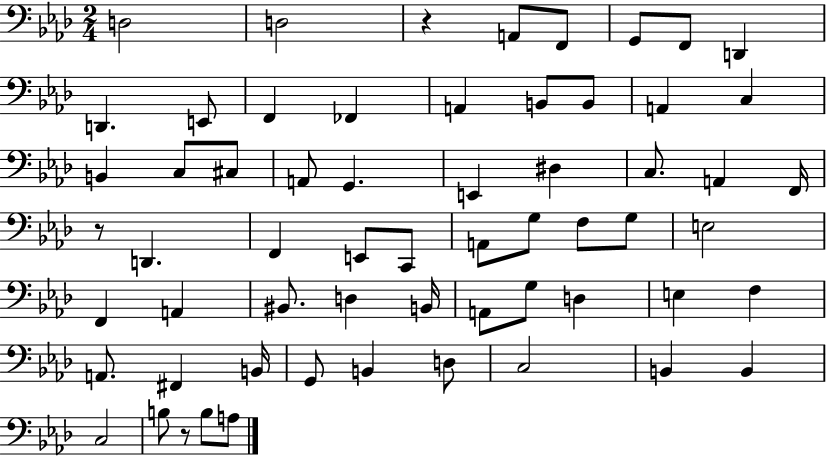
{
  \clef bass
  \numericTimeSignature
  \time 2/4
  \key aes \major
  d2 | d2 | r4 a,8 f,8 | g,8 f,8 d,4 | \break d,4. e,8 | f,4 fes,4 | a,4 b,8 b,8 | a,4 c4 | \break b,4 c8 cis8 | a,8 g,4. | e,4 dis4 | c8. a,4 f,16 | \break r8 d,4. | f,4 e,8 c,8 | a,8 g8 f8 g8 | e2 | \break f,4 a,4 | bis,8. d4 b,16 | a,8 g8 d4 | e4 f4 | \break a,8. fis,4 b,16 | g,8 b,4 d8 | c2 | b,4 b,4 | \break c2 | b8 r8 b8 a8 | \bar "|."
}